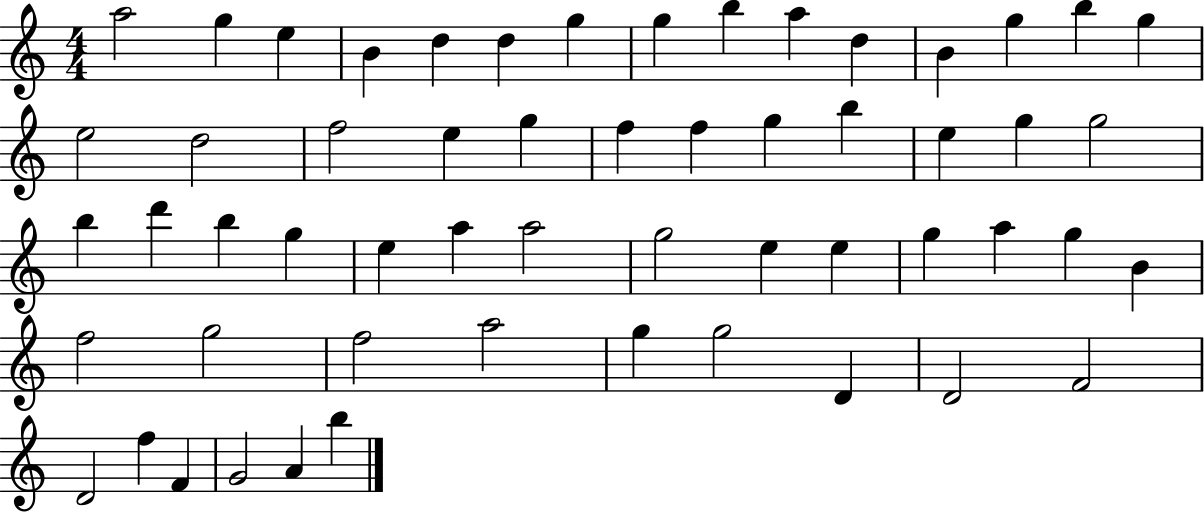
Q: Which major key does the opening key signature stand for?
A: C major